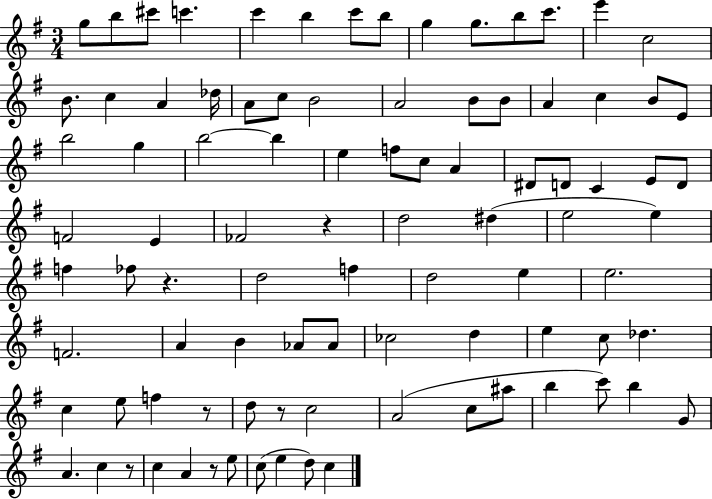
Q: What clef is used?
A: treble